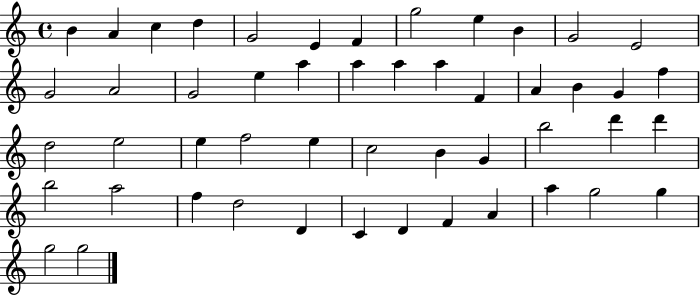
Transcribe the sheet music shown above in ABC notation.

X:1
T:
M:C
L:1/8
K:C
B2 A2 c2 d2 | G4 E2 F2 | g4 e2 B2 | G4 E4 |
G4 A4 | G4 e2 a2 | a2 a2 a2 F2 | A2 B2 G2 f2 |
d4 e4 | e2 f4 e2 | c4 B2 G2 | b4 d'2 d'2 |
b4 a4 | f2 d4 D2 | C2 D2 F2 A2 | a2 g4 g2 |
g4 g4 |]